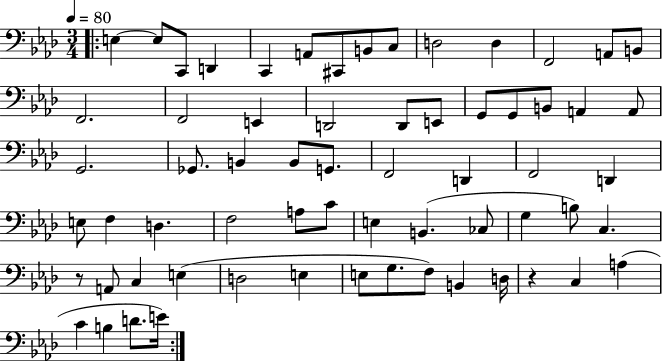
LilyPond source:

{
  \clef bass
  \numericTimeSignature
  \time 3/4
  \key aes \major
  \tempo 4 = 80
  \repeat volta 2 { \bar ".|:" e4~ e8 c,8 d,4 | c,4 a,8 cis,8 b,8 c8 | d2 d4 | f,2 a,8 b,8 | \break f,2. | f,2 e,4 | d,2 d,8 e,8 | g,8 g,8 b,8 a,4 a,8 | \break g,2. | ges,8. b,4 b,8 g,8. | f,2 d,4 | f,2 d,4 | \break e8 f4 d4. | f2 a8 c'8 | e4 b,4.( ces8 | g4 b8) c4. | \break r8 a,8 c4 e4( | d2 e4 | e8 g8. f8) b,4 d16 | r4 c4 a4( | \break c'4 b4 d'8. e'16) | }
}